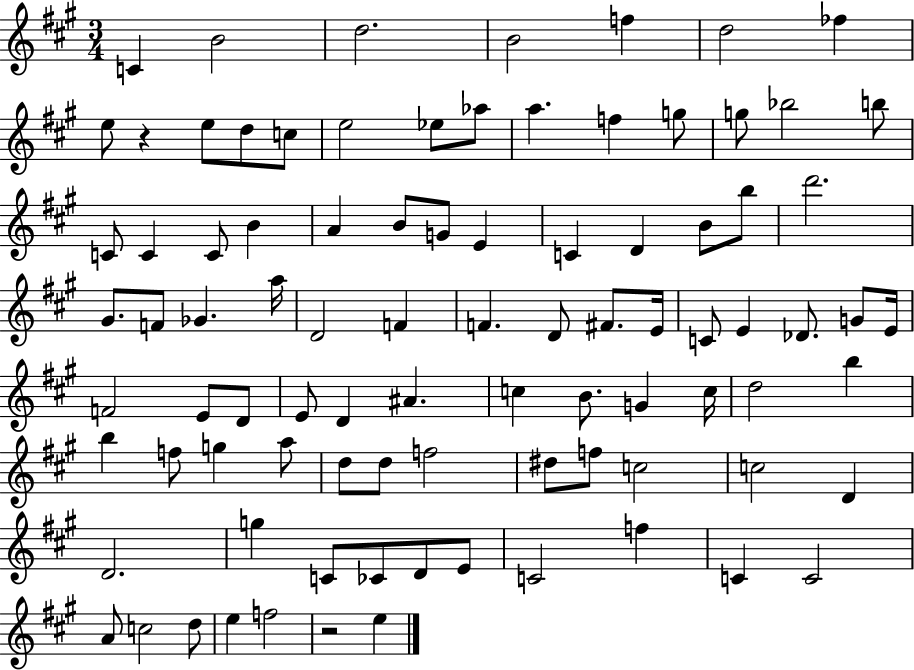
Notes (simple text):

C4/q B4/h D5/h. B4/h F5/q D5/h Fb5/q E5/e R/q E5/e D5/e C5/e E5/h Eb5/e Ab5/e A5/q. F5/q G5/e G5/e Bb5/h B5/e C4/e C4/q C4/e B4/q A4/q B4/e G4/e E4/q C4/q D4/q B4/e B5/e D6/h. G#4/e. F4/e Gb4/q. A5/s D4/h F4/q F4/q. D4/e F#4/e. E4/s C4/e E4/q Db4/e. G4/e E4/s F4/h E4/e D4/e E4/e D4/q A#4/q. C5/q B4/e. G4/q C5/s D5/h B5/q B5/q F5/e G5/q A5/e D5/e D5/e F5/h D#5/e F5/e C5/h C5/h D4/q D4/h. G5/q C4/e Cb4/e D4/e E4/e C4/h F5/q C4/q C4/h A4/e C5/h D5/e E5/q F5/h R/h E5/q